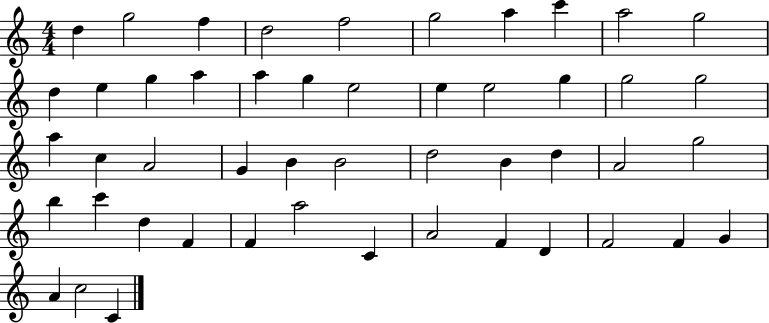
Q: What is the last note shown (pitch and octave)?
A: C4